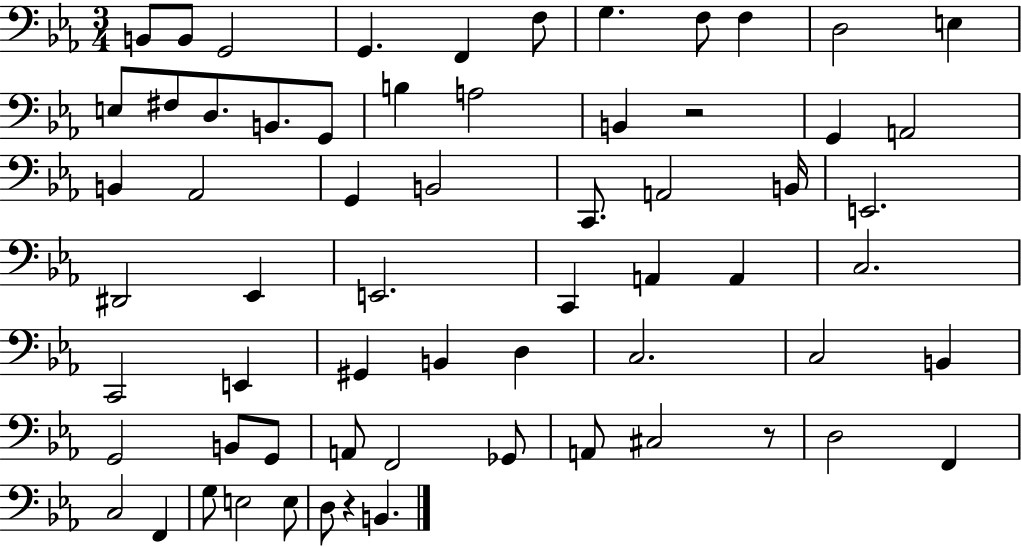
B2/e B2/e G2/h G2/q. F2/q F3/e G3/q. F3/e F3/q D3/h E3/q E3/e F#3/e D3/e. B2/e. G2/e B3/q A3/h B2/q R/h G2/q A2/h B2/q Ab2/h G2/q B2/h C2/e. A2/h B2/s E2/h. D#2/h Eb2/q E2/h. C2/q A2/q A2/q C3/h. C2/h E2/q G#2/q B2/q D3/q C3/h. C3/h B2/q G2/h B2/e G2/e A2/e F2/h Gb2/e A2/e C#3/h R/e D3/h F2/q C3/h F2/q G3/e E3/h E3/e D3/e R/q B2/q.